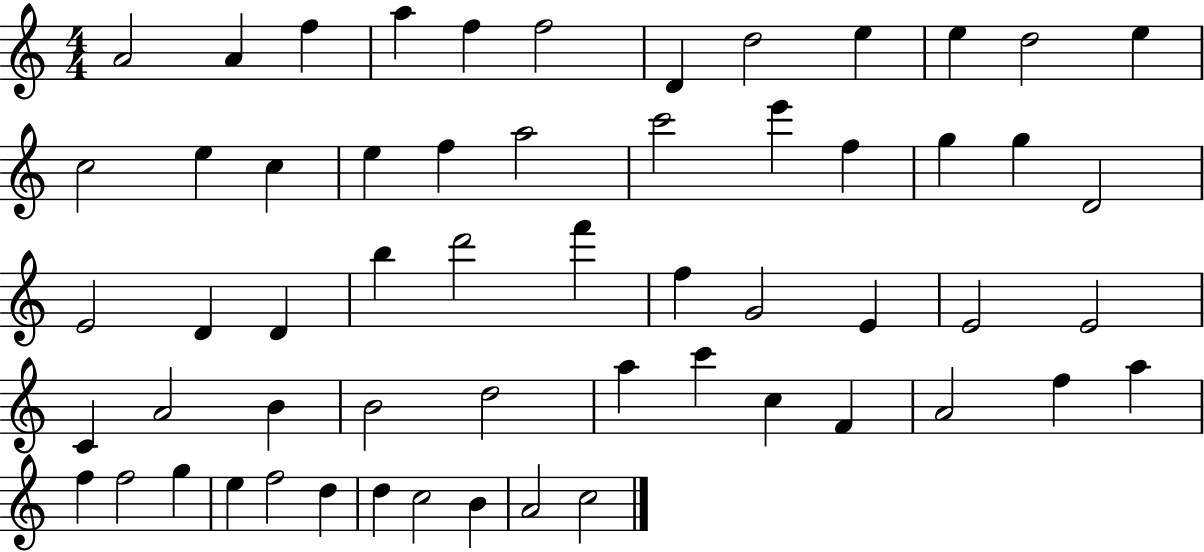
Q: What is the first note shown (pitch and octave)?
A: A4